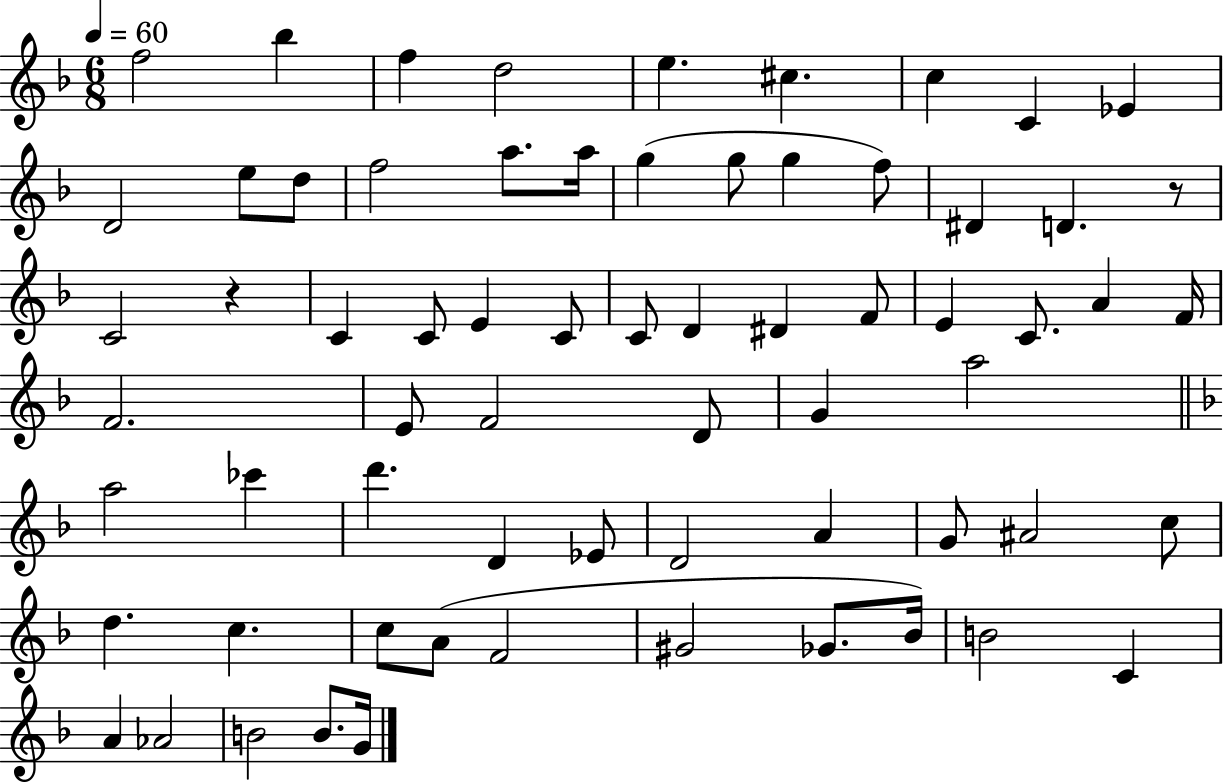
F5/h Bb5/q F5/q D5/h E5/q. C#5/q. C5/q C4/q Eb4/q D4/h E5/e D5/e F5/h A5/e. A5/s G5/q G5/e G5/q F5/e D#4/q D4/q. R/e C4/h R/q C4/q C4/e E4/q C4/e C4/e D4/q D#4/q F4/e E4/q C4/e. A4/q F4/s F4/h. E4/e F4/h D4/e G4/q A5/h A5/h Cb6/q D6/q. D4/q Eb4/e D4/h A4/q G4/e A#4/h C5/e D5/q. C5/q. C5/e A4/e F4/h G#4/h Gb4/e. Bb4/s B4/h C4/q A4/q Ab4/h B4/h B4/e. G4/s